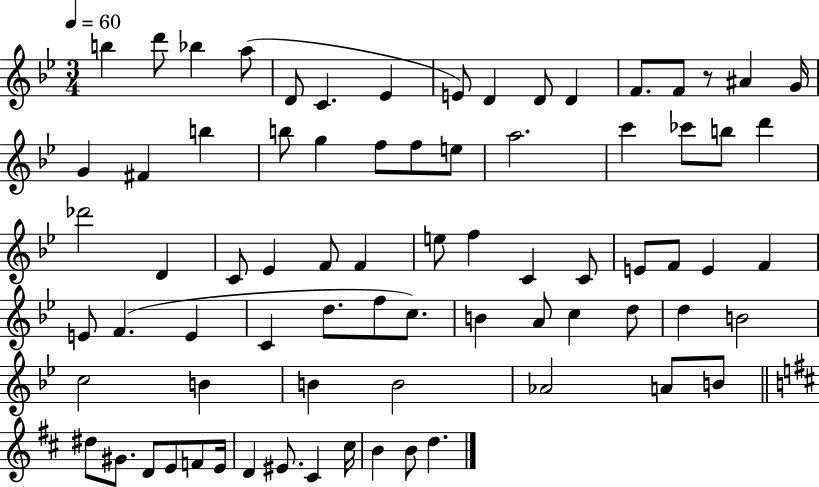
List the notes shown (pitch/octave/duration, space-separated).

B5/q D6/e Bb5/q A5/e D4/e C4/q. Eb4/q E4/e D4/q D4/e D4/q F4/e. F4/e R/e A#4/q G4/s G4/q F#4/q B5/q B5/e G5/q F5/e F5/e E5/e A5/h. C6/q Cb6/e B5/e D6/q Db6/h D4/q C4/e Eb4/q F4/e F4/q E5/e F5/q C4/q C4/e E4/e F4/e E4/q F4/q E4/e F4/q. E4/q C4/q D5/e. F5/e C5/e. B4/q A4/e C5/q D5/e D5/q B4/h C5/h B4/q B4/q B4/h Ab4/h A4/e B4/e D#5/e G#4/e. D4/e E4/e F4/e E4/s D4/q E#4/e. C#4/q C#5/s B4/q B4/e D5/q.